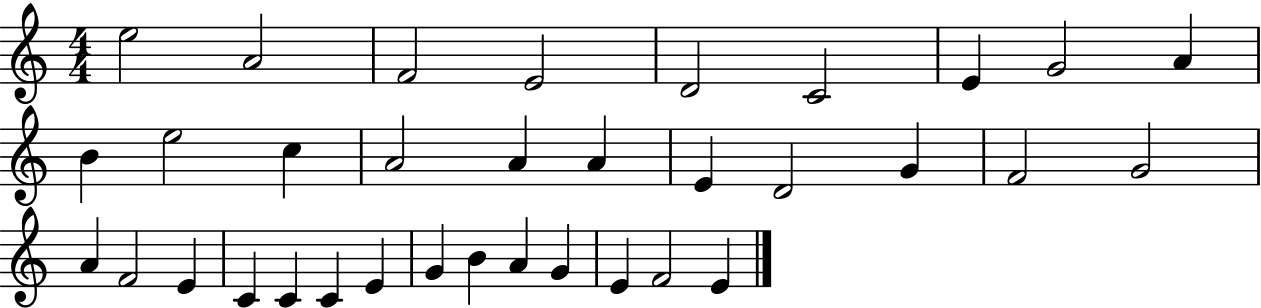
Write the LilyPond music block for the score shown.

{
  \clef treble
  \numericTimeSignature
  \time 4/4
  \key c \major
  e''2 a'2 | f'2 e'2 | d'2 c'2 | e'4 g'2 a'4 | \break b'4 e''2 c''4 | a'2 a'4 a'4 | e'4 d'2 g'4 | f'2 g'2 | \break a'4 f'2 e'4 | c'4 c'4 c'4 e'4 | g'4 b'4 a'4 g'4 | e'4 f'2 e'4 | \break \bar "|."
}